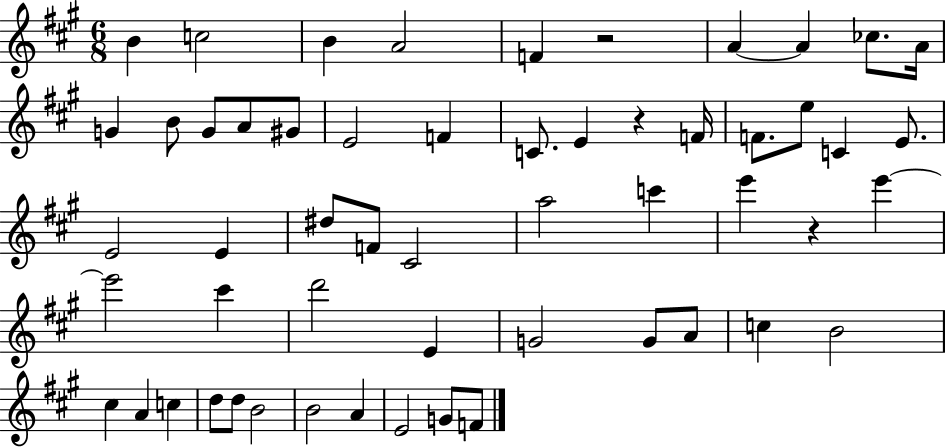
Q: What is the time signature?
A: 6/8